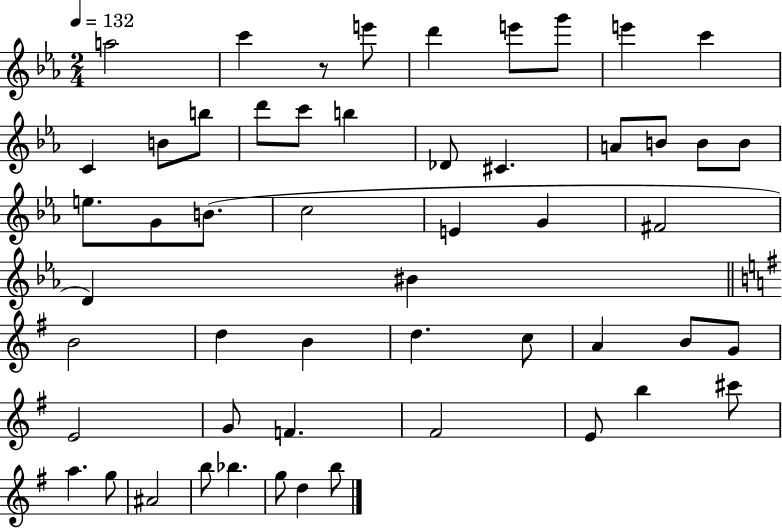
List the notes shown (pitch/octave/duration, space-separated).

A5/h C6/q R/e E6/e D6/q E6/e G6/e E6/q C6/q C4/q B4/e B5/e D6/e C6/e B5/q Db4/e C#4/q. A4/e B4/e B4/e B4/e E5/e. G4/e B4/e. C5/h E4/q G4/q F#4/h D4/q B#4/q B4/h D5/q B4/q D5/q. C5/e A4/q B4/e G4/e E4/h G4/e F4/q. F#4/h E4/e B5/q C#6/e A5/q. G5/e A#4/h B5/e Bb5/q. G5/e D5/q B5/e